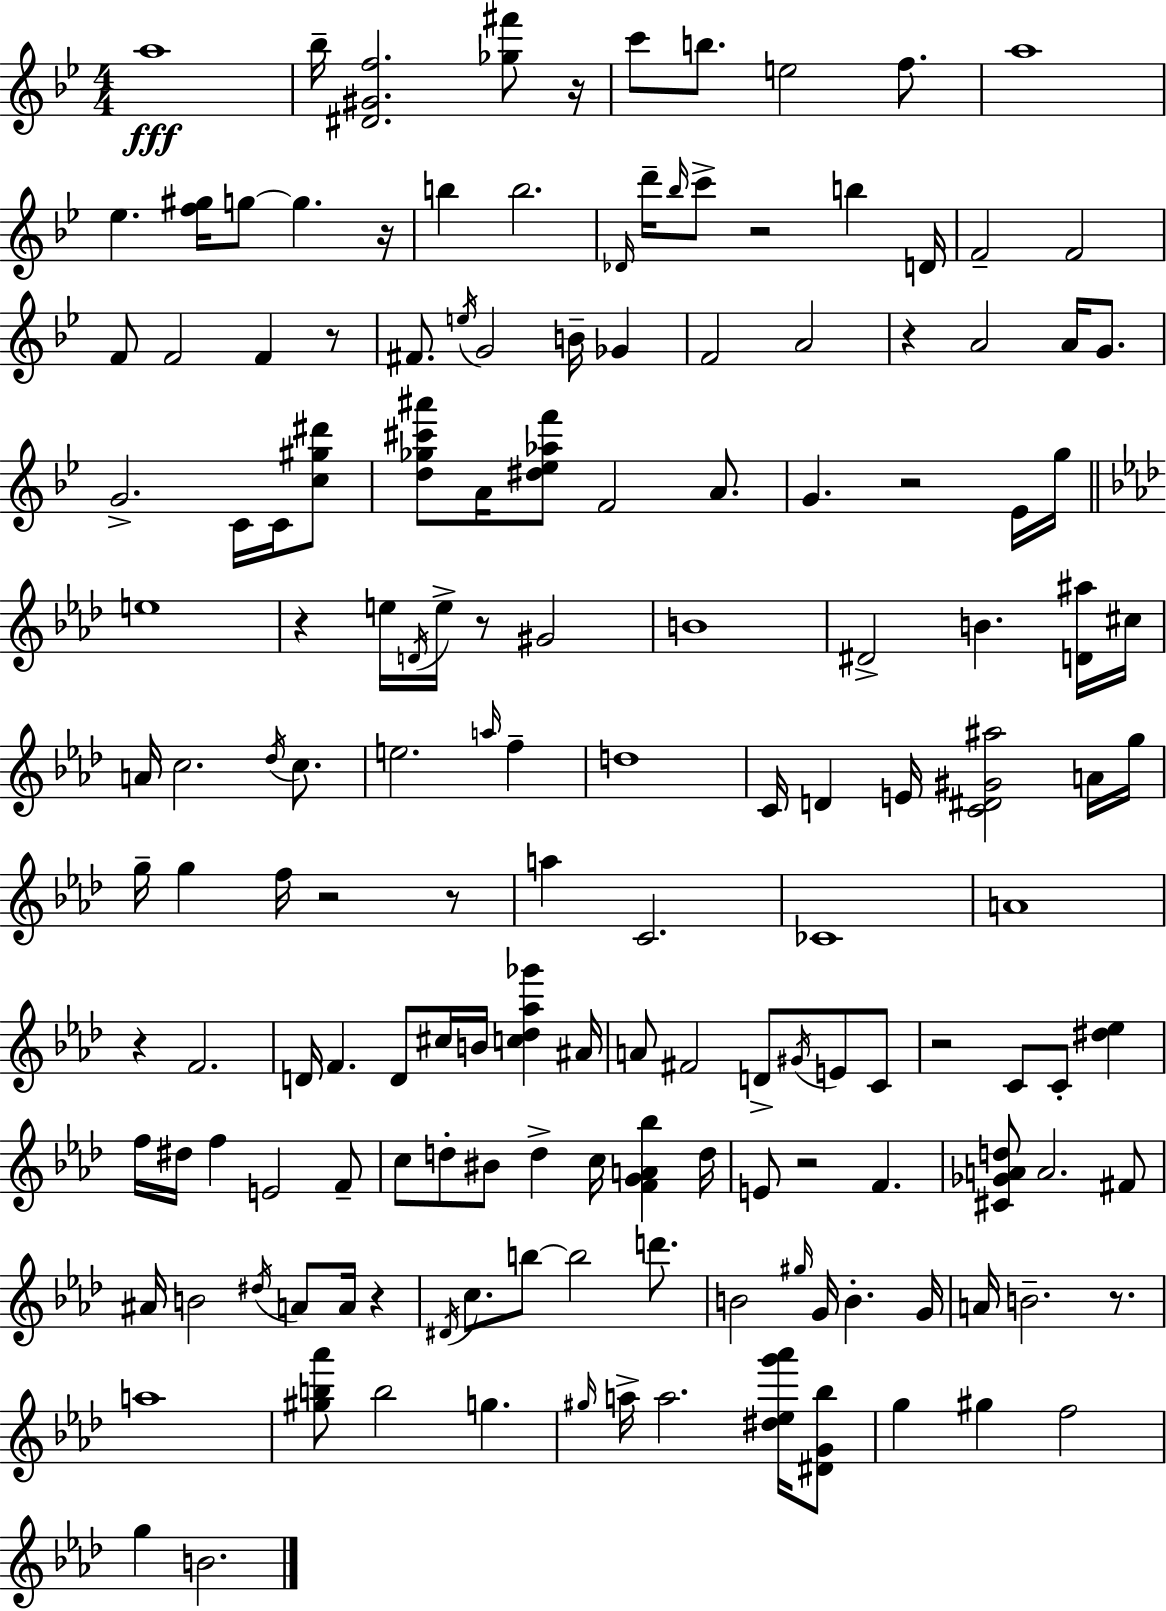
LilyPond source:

{
  \clef treble
  \numericTimeSignature
  \time 4/4
  \key bes \major
  a''1\fff | bes''16-- <dis' gis' f''>2. <ges'' fis'''>8 r16 | c'''8 b''8. e''2 f''8. | a''1 | \break ees''4. <f'' gis''>16 g''8~ g''4. r16 | b''4 b''2. | \grace { des'16 } d'''16-- \grace { bes''16 } c'''8-> r2 b''4 d'16 | f'2-- f'2 | \break f'8 f'2 f'4 r8 | fis'8. \acciaccatura { e''16 } g'2 b'16-- ges'4 | f'2 a'2 | r4 a'2 a'16 g'8. | \break g'2.-> c'16 c'16 <c'' gis'' dis'''>8 | <d'' ges'' cis''' ais'''>8 a'16 <dis'' ees'' aes'' f'''>8 f'2 a'8. | g'4. r2 ees'16 g''16 | \bar "||" \break \key aes \major e''1 | r4 e''16 \acciaccatura { d'16 } e''16-> r8 gis'2 | b'1 | dis'2-> b'4. <d' ais''>16 cis''16 | \break a'16 c''2. \acciaccatura { des''16 } c''8. | e''2. \grace { a''16 } f''4-- | d''1 | c'16 d'4 e'16 <c' dis' gis' ais''>2 a'16 g''16 | \break g''16-- g''4 f''16 r2 r8 | a''4 c'2. | ces'1 | a'1 | \break r4 f'2. | d'16 f'4. d'8 cis''16 b'16 <c'' des'' aes'' ges'''>4 ais'16 | a'8 fis'2 d'8-> \acciaccatura { gis'16 } e'8 c'8 | r2 c'8 c'8-. <dis'' ees''>4 | \break f''16 dis''16 f''4 e'2 f'8-- | c''8 d''8-. bis'8 d''4-> c''16 <f' g' a' bes''>4 d''16 | e'8 r2 f'4. | <cis' ges' a' d''>8 a'2. fis'8 | \break ais'16 b'2 \acciaccatura { dis''16 } a'8 a'16 r4 | \acciaccatura { dis'16 } c''8. b''8~ b''2 d'''8. | b'2 \grace { gis''16 } g'16 b'4.-. g'16 | a'16 b'2.-- r8. | \break a''1 | <gis'' b'' aes'''>8 b''2 g''4. | \grace { gis''16 } a''16-> a''2. <dis'' ees'' g''' aes'''>16 <dis' g' bes''>8 | g''4 gis''4 f''2 | \break g''4 b'2. | \bar "|."
}